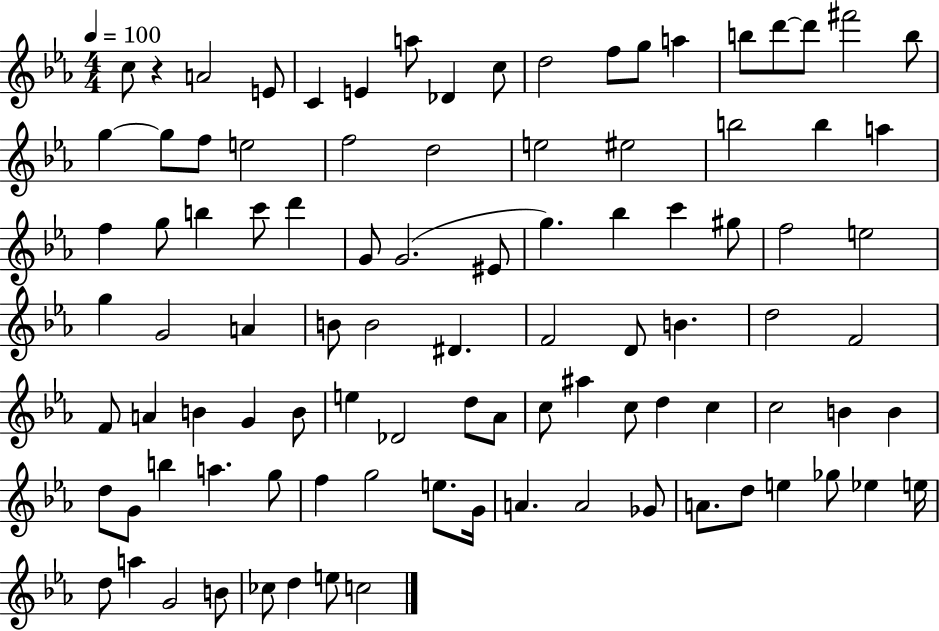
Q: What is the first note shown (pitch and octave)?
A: C5